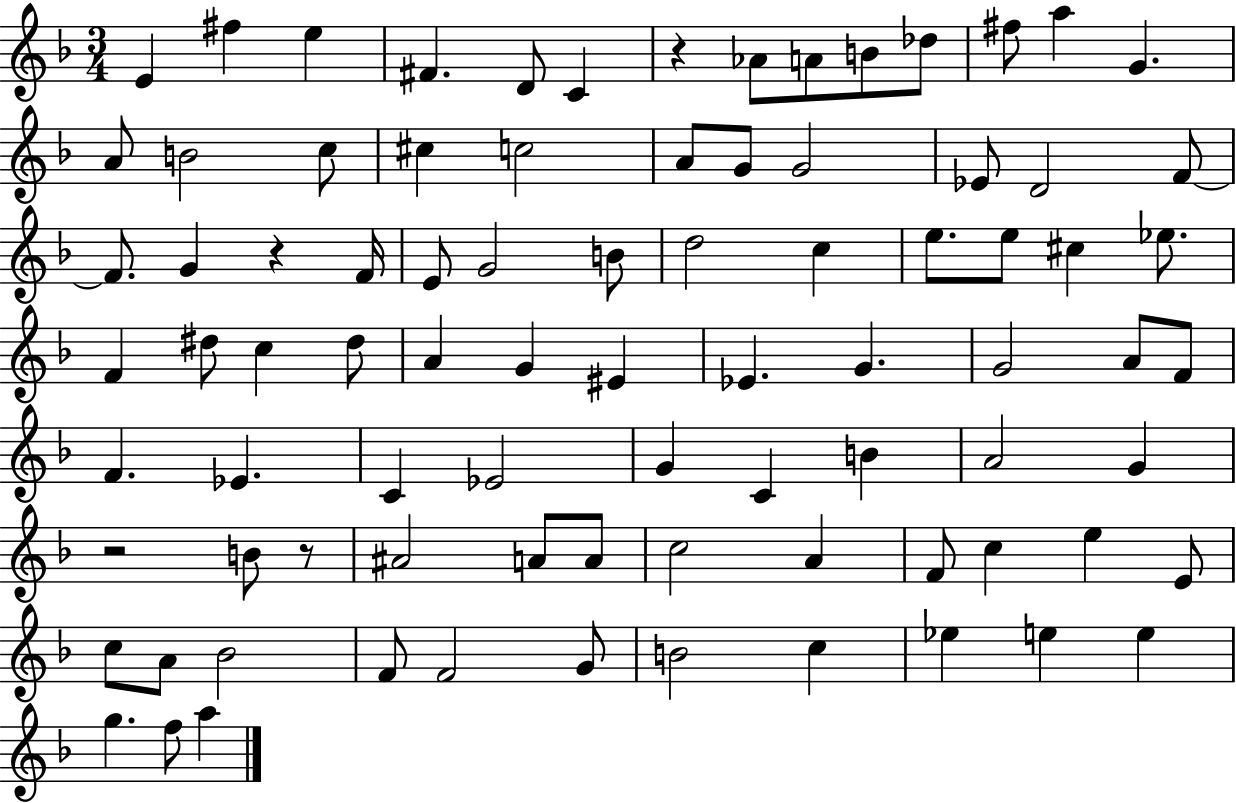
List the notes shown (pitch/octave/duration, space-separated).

E4/q F#5/q E5/q F#4/q. D4/e C4/q R/q Ab4/e A4/e B4/e Db5/e F#5/e A5/q G4/q. A4/e B4/h C5/e C#5/q C5/h A4/e G4/e G4/h Eb4/e D4/h F4/e F4/e. G4/q R/q F4/s E4/e G4/h B4/e D5/h C5/q E5/e. E5/e C#5/q Eb5/e. F4/q D#5/e C5/q D#5/e A4/q G4/q E#4/q Eb4/q. G4/q. G4/h A4/e F4/e F4/q. Eb4/q. C4/q Eb4/h G4/q C4/q B4/q A4/h G4/q R/h B4/e R/e A#4/h A4/e A4/e C5/h A4/q F4/e C5/q E5/q E4/e C5/e A4/e Bb4/h F4/e F4/h G4/e B4/h C5/q Eb5/q E5/q E5/q G5/q. F5/e A5/q